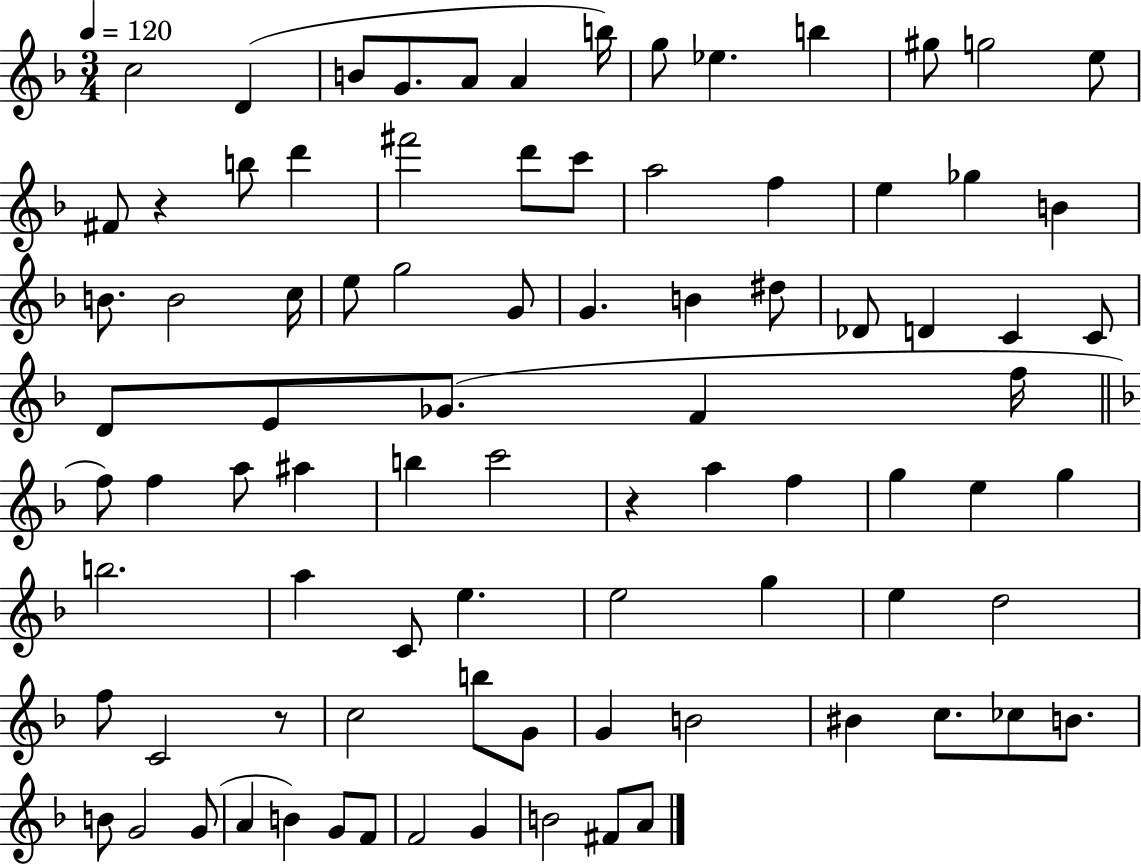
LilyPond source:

{
  \clef treble
  \numericTimeSignature
  \time 3/4
  \key f \major
  \tempo 4 = 120
  c''2 d'4( | b'8 g'8. a'8 a'4 b''16) | g''8 ees''4. b''4 | gis''8 g''2 e''8 | \break fis'8 r4 b''8 d'''4 | fis'''2 d'''8 c'''8 | a''2 f''4 | e''4 ges''4 b'4 | \break b'8. b'2 c''16 | e''8 g''2 g'8 | g'4. b'4 dis''8 | des'8 d'4 c'4 c'8 | \break d'8 e'8 ges'8.( f'4 f''16 | \bar "||" \break \key d \minor f''8) f''4 a''8 ais''4 | b''4 c'''2 | r4 a''4 f''4 | g''4 e''4 g''4 | \break b''2. | a''4 c'8 e''4. | e''2 g''4 | e''4 d''2 | \break f''8 c'2 r8 | c''2 b''8 g'8 | g'4 b'2 | bis'4 c''8. ces''8 b'8. | \break b'8 g'2 g'8( | a'4 b'4) g'8 f'8 | f'2 g'4 | b'2 fis'8 a'8 | \break \bar "|."
}